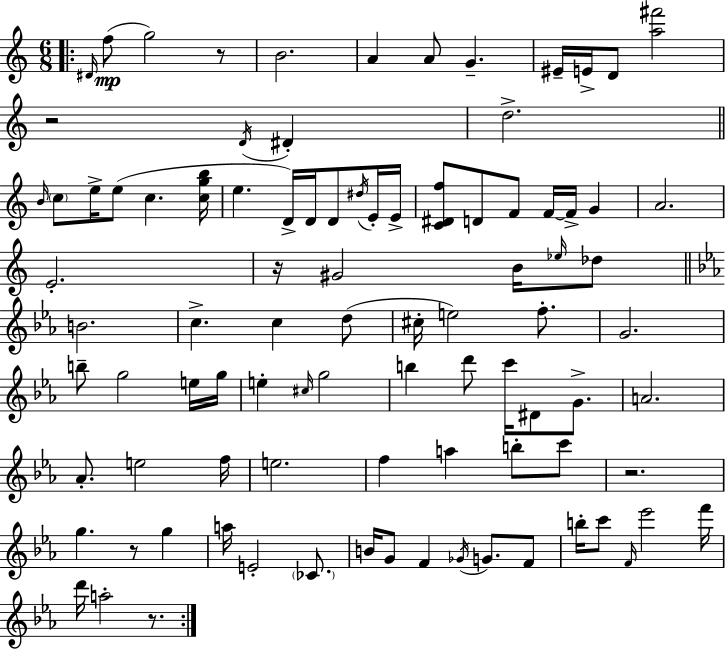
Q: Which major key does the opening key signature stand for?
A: C major